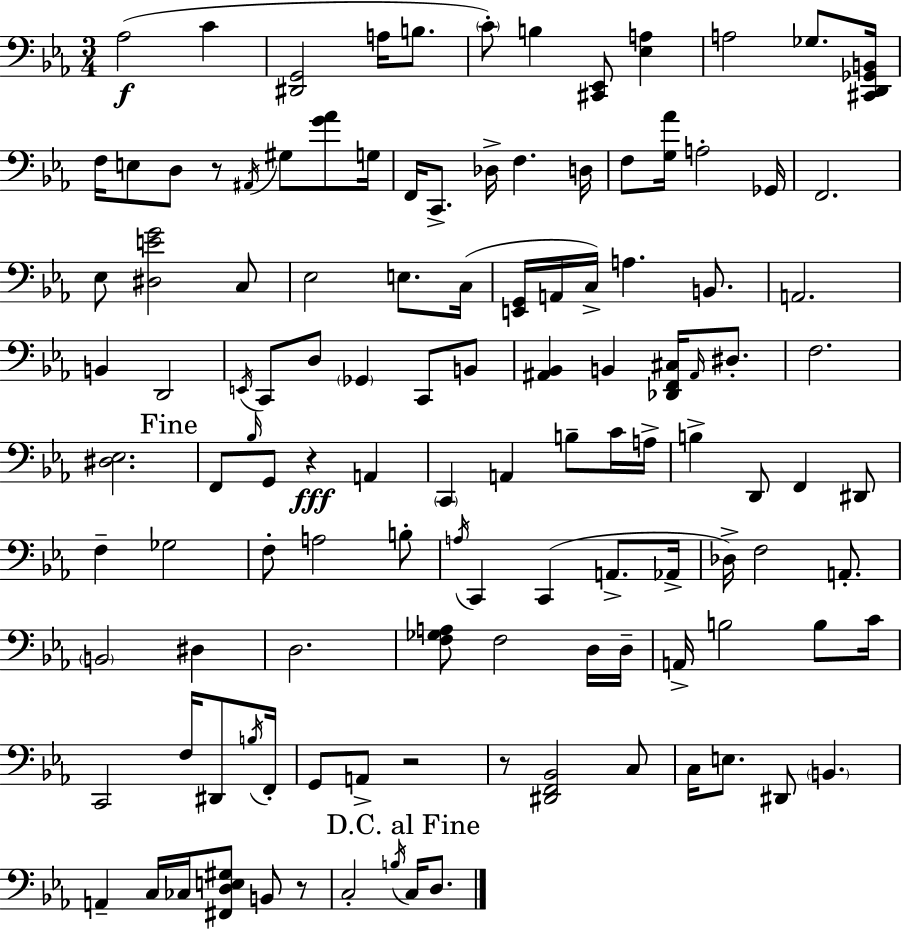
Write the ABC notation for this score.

X:1
T:
M:3/4
L:1/8
K:Eb clef=bass
(!f!A,4 C2 | [^D,,G,,]4 =A,/2 =B,3/2 | .C) =B,2 [^C,,E,,] [E,=A,]2 | =A,4 _G,3/2 [^C,,D,,_G,,=B,,]/2 |
F,/2 =E, D, z {/^A,,/2} ^G, [=G_A] =G,/2 | F,,/2 !accent!C,,3/2 !accent!_D,/2 F,3 =D,/2 | F, [G,A]/2 .=A,4 _G,,/2 | F,,6 |
E, [^D,=EG]4 C, | E,4 =E,3/2 (C,/2 | [=E,,G,,]/2 =A,,/2 !accent!C,/2) =A,3 =B,,3/2 | =A,,6 |
=B,,2 D,,4 | {/=E,,/2} C,, D, _G,,2 C,, =B,, | [^A,,B,,]2 =B,,2 [_D,,F,,^C,]/2 {^A,,/2} .^D,3/2 | F,6 |
[^D,E,]6 "^Fine"| F,, {B,/2} G,, !fff!z2 =A,,2 | C,,2 =A,,2 !tenuto!=B, C/2 !accent!=A,/2 | !accent!=B,2 D,, F,,2 ^D,, |
!tenuto!F,2 _G,4 | .F, =A,4 .=B, | {/=A,/2} C,,2 (C,,2 !accent!=A,,3/2 !accent!_A,,/2 | !accent!_D,/2) F,4 .=A,,3/2 |
=B,,4 ^D,2 | D,6 | [F,_G,=A,] F,4 D,/2 !tenuto!D,/2 | !accent!=A,,/2 =B,4 =B, C/2 |
C,,4 F,/2 ^D,, {/=B,/2} .F,,/2 | G,, !accent!=A,, z4 | z [^D,,F,,B,,]4 C, | C,/2 =E,3/2 ^D,, =B,,3 |
!tenuto!=A,,2 C,/2 _C,/2 [^F,,D,=E,^G,] =B,, z | .C,4 {/=B,/2} C,/2 D,3/2 "^D.C. al Fine"|]